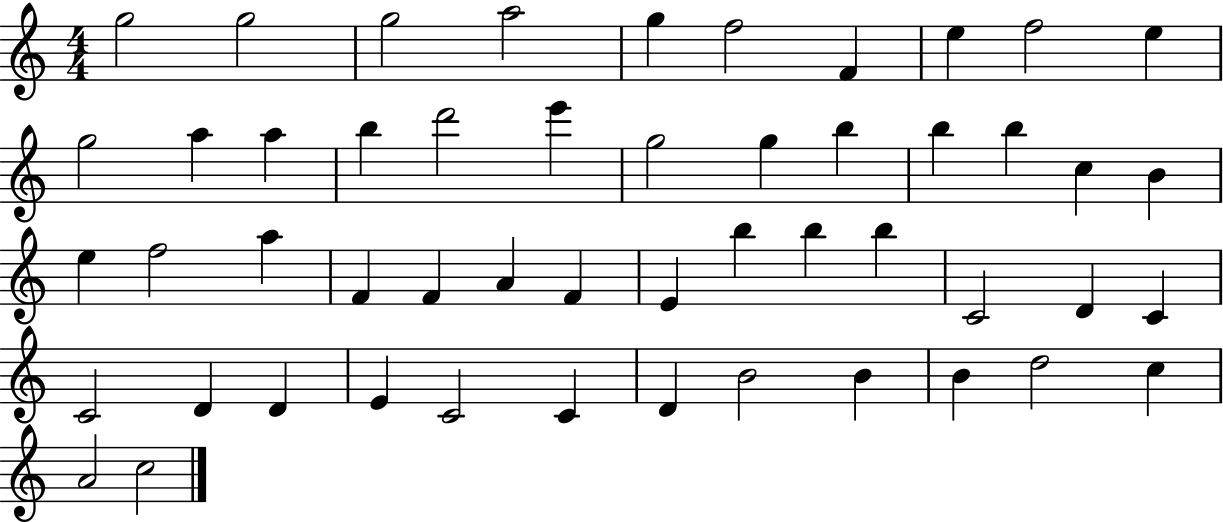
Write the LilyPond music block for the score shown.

{
  \clef treble
  \numericTimeSignature
  \time 4/4
  \key c \major
  g''2 g''2 | g''2 a''2 | g''4 f''2 f'4 | e''4 f''2 e''4 | \break g''2 a''4 a''4 | b''4 d'''2 e'''4 | g''2 g''4 b''4 | b''4 b''4 c''4 b'4 | \break e''4 f''2 a''4 | f'4 f'4 a'4 f'4 | e'4 b''4 b''4 b''4 | c'2 d'4 c'4 | \break c'2 d'4 d'4 | e'4 c'2 c'4 | d'4 b'2 b'4 | b'4 d''2 c''4 | \break a'2 c''2 | \bar "|."
}